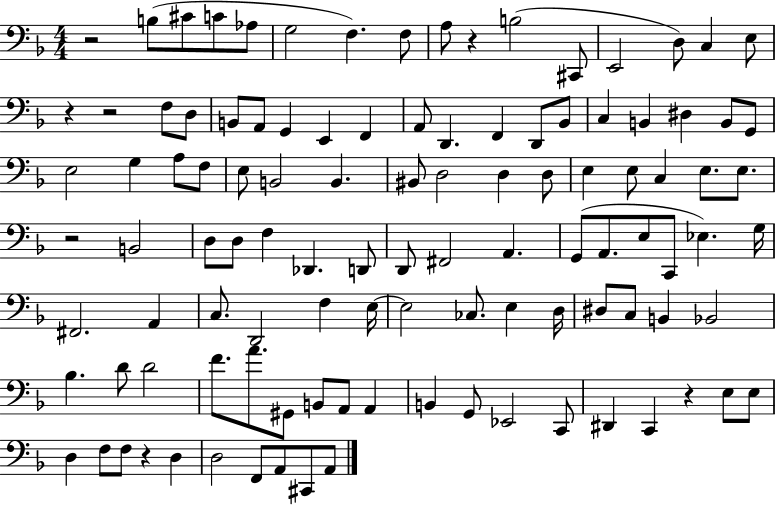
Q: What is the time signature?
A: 4/4